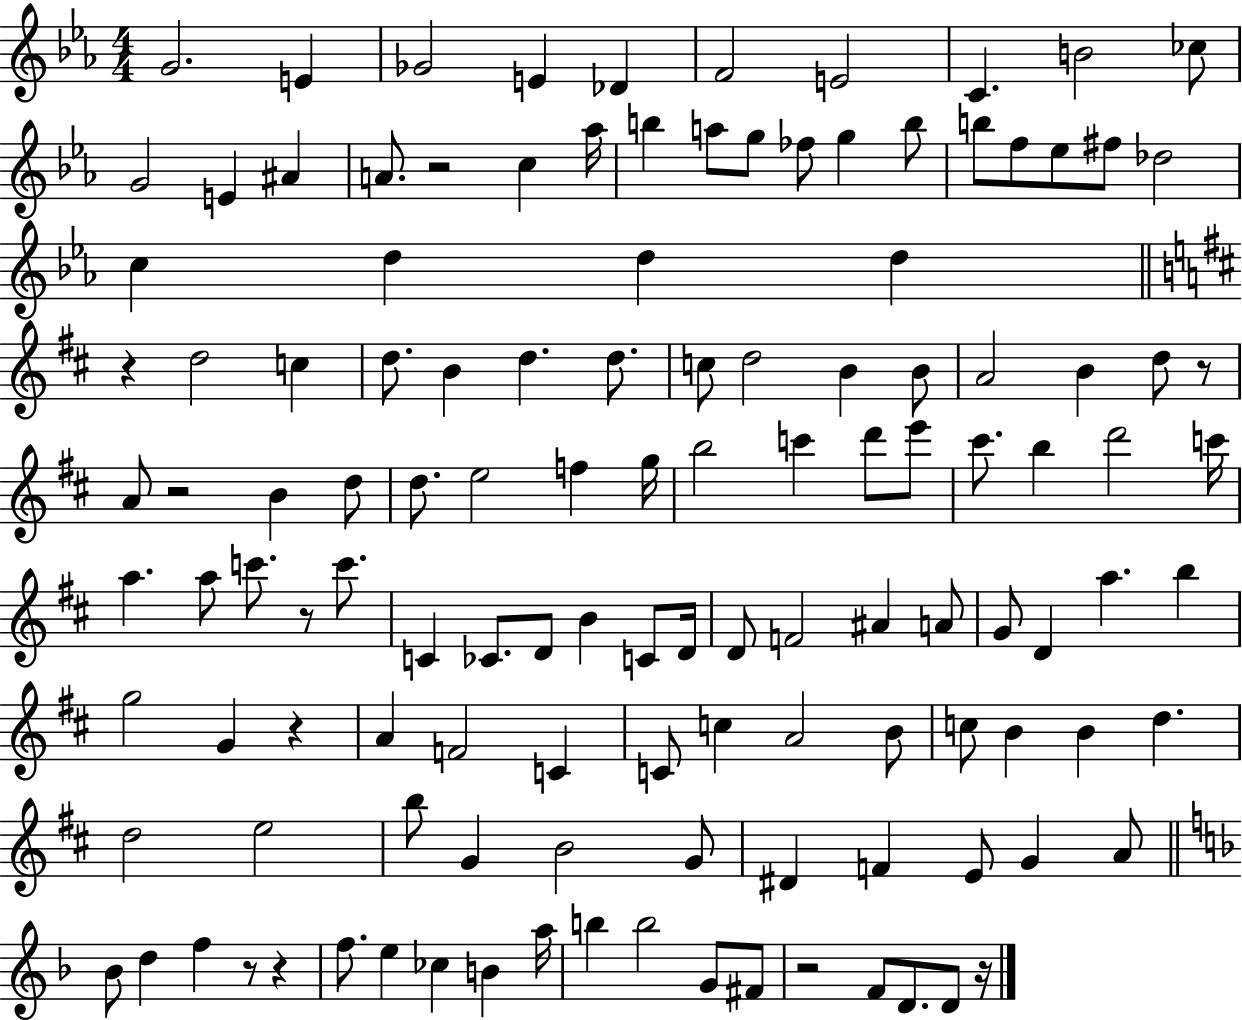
{
  \clef treble
  \numericTimeSignature
  \time 4/4
  \key ees \major
  g'2. e'4 | ges'2 e'4 des'4 | f'2 e'2 | c'4. b'2 ces''8 | \break g'2 e'4 ais'4 | a'8. r2 c''4 aes''16 | b''4 a''8 g''8 fes''8 g''4 b''8 | b''8 f''8 ees''8 fis''8 des''2 | \break c''4 d''4 d''4 d''4 | \bar "||" \break \key b \minor r4 d''2 c''4 | d''8. b'4 d''4. d''8. | c''8 d''2 b'4 b'8 | a'2 b'4 d''8 r8 | \break a'8 r2 b'4 d''8 | d''8. e''2 f''4 g''16 | b''2 c'''4 d'''8 e'''8 | cis'''8. b''4 d'''2 c'''16 | \break a''4. a''8 c'''8. r8 c'''8. | c'4 ces'8. d'8 b'4 c'8 d'16 | d'8 f'2 ais'4 a'8 | g'8 d'4 a''4. b''4 | \break g''2 g'4 r4 | a'4 f'2 c'4 | c'8 c''4 a'2 b'8 | c''8 b'4 b'4 d''4. | \break d''2 e''2 | b''8 g'4 b'2 g'8 | dis'4 f'4 e'8 g'4 a'8 | \bar "||" \break \key d \minor bes'8 d''4 f''4 r8 r4 | f''8. e''4 ces''4 b'4 a''16 | b''4 b''2 g'8 fis'8 | r2 f'8 d'8. d'8 r16 | \break \bar "|."
}